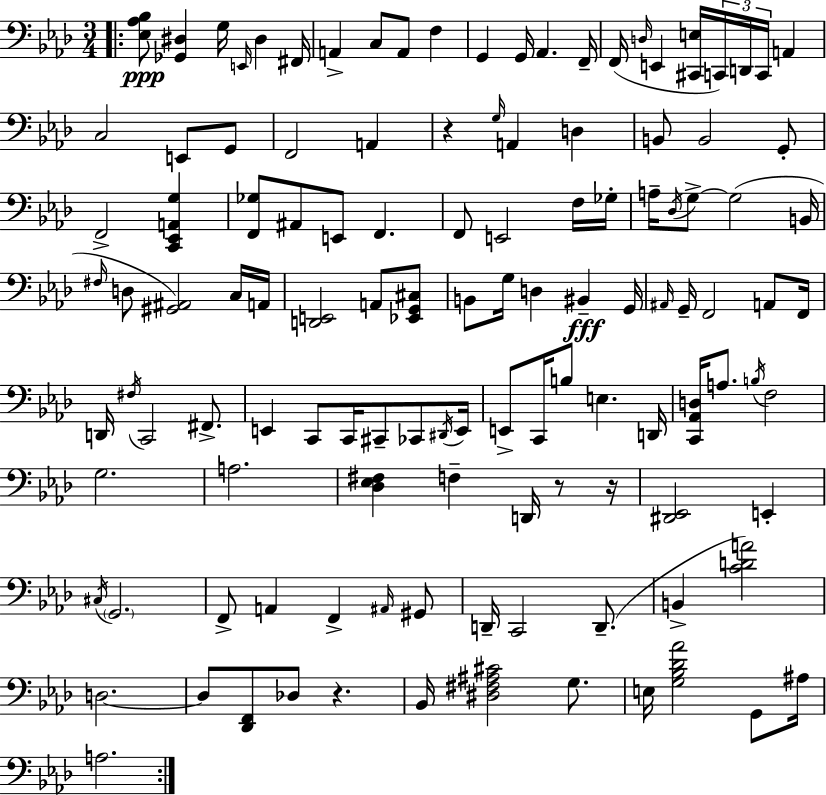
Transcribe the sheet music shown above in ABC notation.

X:1
T:
M:3/4
L:1/8
K:Ab clef=bass
|: !ppp![E,A,B,] [_G,,^D,]2 =G,/2 {=E,,/2} ^D,2 ^F,,/2 | !accent!=A,,2 C, =A,, F,2 | G,,2 G,,/2 A,,3 !tenuto!F,,/2 | (F,,/2 {=D,/2} =E,,2 [^C,,=E,]/2 (3=C,,/2) =D,,/2 =C,,/2 =A,,2 |
C,4 =E,, G,, | F,,4 =A,,2 | z2 {G,/2} =A,,2 =D,2 | =B,, =B,,4 .G,, |
!accent!F,,4 [C,,E,,=A,,G,]2 | [F,,_G,] ^A,, =E,, F,,3 | F,, =E,,4 F,/2 ._G,/2 | !tenuto!=A,/2 {/D,/2} !accent!G,- (G,4 =B,,/2 |
{^F,/2} =D, [^G,,^A,,]4) C,/2 =A,,/2 | [=D,,=E,,]4 =A,, [_E,,G,,^C,] | =B,, G,/2 =D,2 !fff!!tenuto!^B,,2 G,,/2 | {^A,,/2} !tenuto!G,,/2 F,,4 =A,, F,,/2 |
=D,,/2 {/^F,/2} C,,4 !accent!^F,,3/2 | =E,,2 C,, C,,/2 !tenuto!^C,, _C,, {/^D,,/2} =E,,/2 | !accent!=E,, C,,/2 =B, =E,3 =D,,/2 | [C,,A,,=D,]/2 =A,3/2 {/=B,/2} F,4 |
G,6 | =A,6 | [D,E,^F,]2 !tenuto!=F,2 =D,,/2 z z/2 | [^D,,E,,]4 .=E,,2 |
{/^C,/2} G,,6 | !accent!F,, =A,,2 !accent!F,,2 {^A,,/2} ^G,, | !tenuto!=D,,/2 C,,4 (!tenuto!=D,,3/2 | !accent!=B,,2 [C=D=A]4) |
=D,6- | =D, [_D,,F,,] _D, z3 | B,,/2 [^D,^F,^A,^C]4 G,3/2 | =E,/2 [G,B,DA]4 G,, ^A,/2 |
=A,6 :|